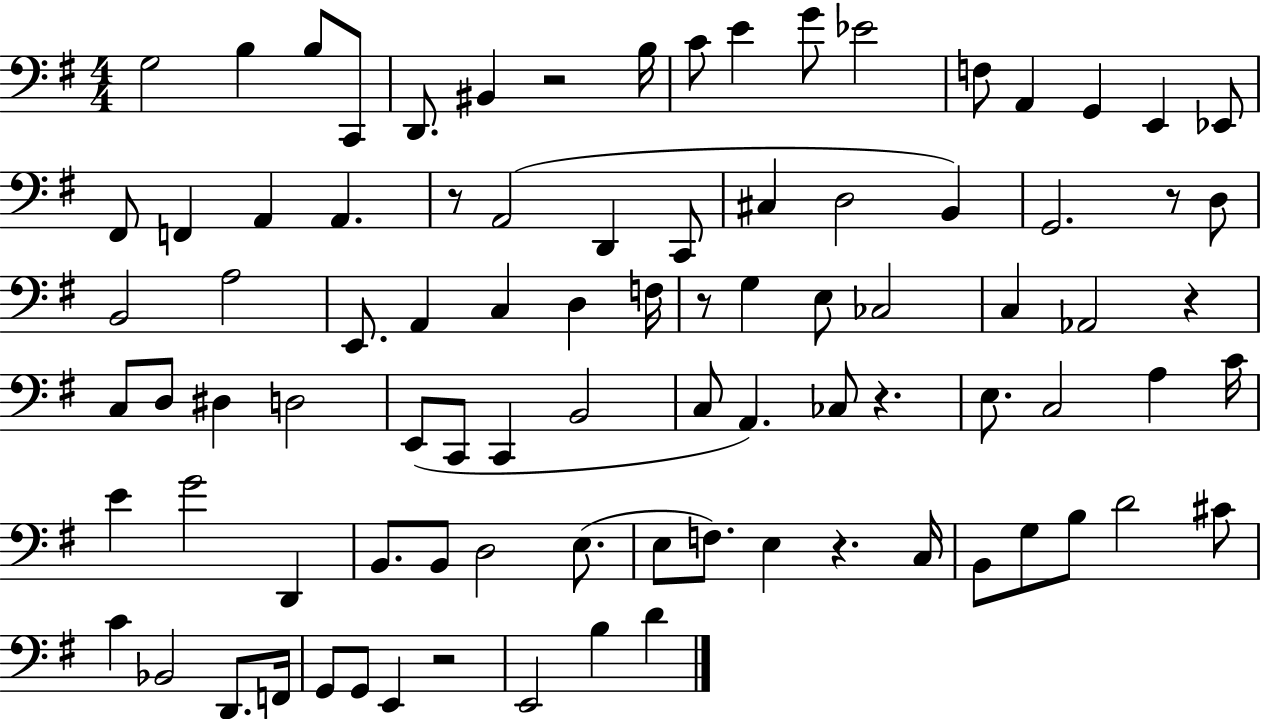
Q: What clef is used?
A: bass